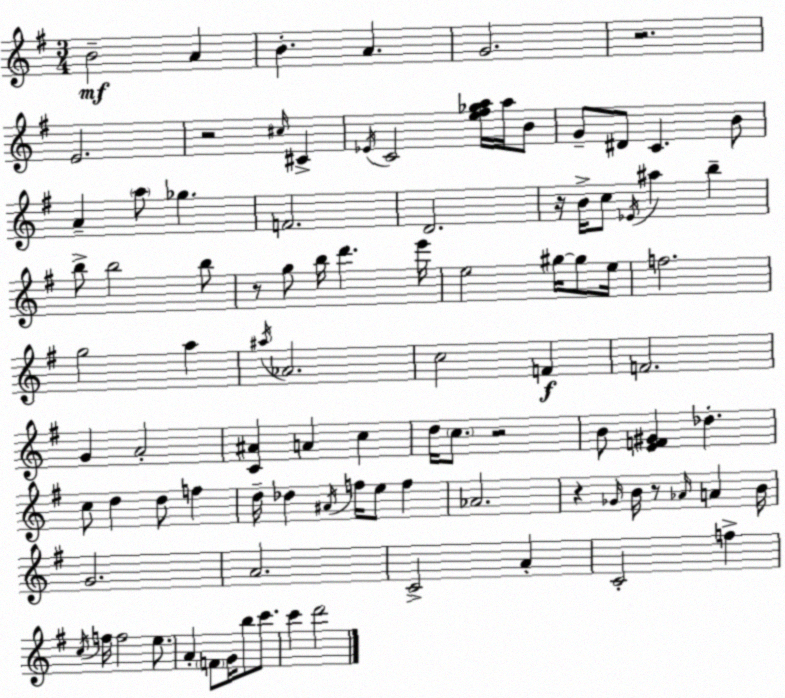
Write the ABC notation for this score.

X:1
T:
M:3/4
L:1/8
K:Em
!mf!!tenuto!B4 A2 | .B3 A3 | G6 | z6 |
E6 | z4 {^c/2} !accent!^C2 | {/_E/2} C4 [=ef_ga]/2 a/2 B | !tenuto!G ^D C3 B |
!tenuto!A2 a _g3 | =F6 | D6 | z/2 !accent!B/2 c {/_E/2} ^a2 !tenuto!b2 |
!accent!b b4 b | z g b/2 d'3 e'/2 | e4 ^g/2- ^g e/2 | =f6 |
g4 a2 | {/^a/2} _A6 | c4 !f!=F2 | =F6 |
G2 .A4 | [C^A]2 =A2 c2 | d/2 c3/2 z4 | B [E=F^G]2 ._d3 |
c d2 d =f2 | !tenuto!d/2 _d2 {/^A/2} =f/2 e =f2 | _A6 | z2 {_G/2} B/2 z {_A/2} =A2 B/2 |
G6 | A6 | !accent!C4 .A2 | .C4 !accent!=f2 |
{/c/2} =f/2 =f4 e3/2 | .A2 =F G/2 b c'3/2 | c'2 d'4 |]